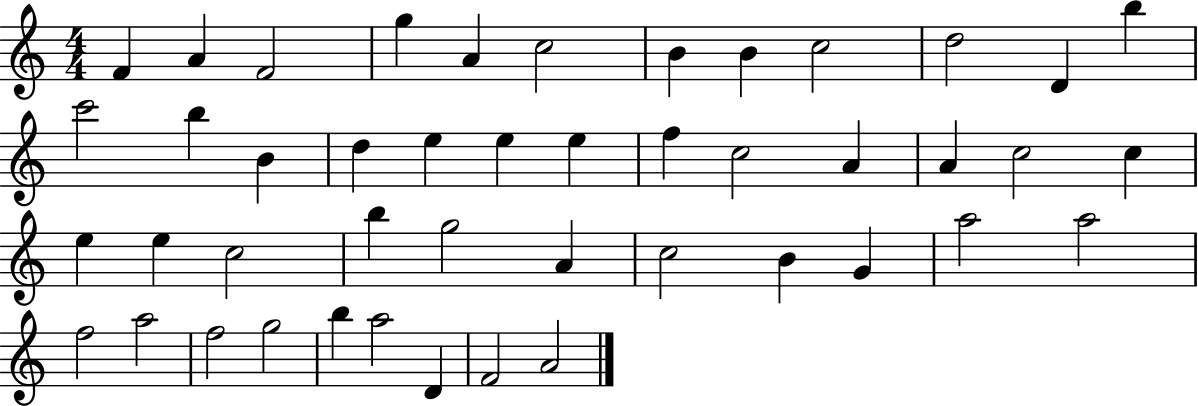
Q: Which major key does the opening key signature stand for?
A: C major